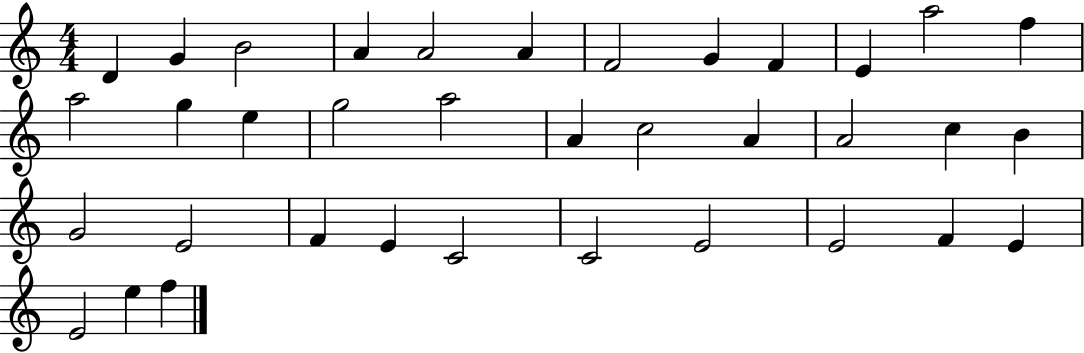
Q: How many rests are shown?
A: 0